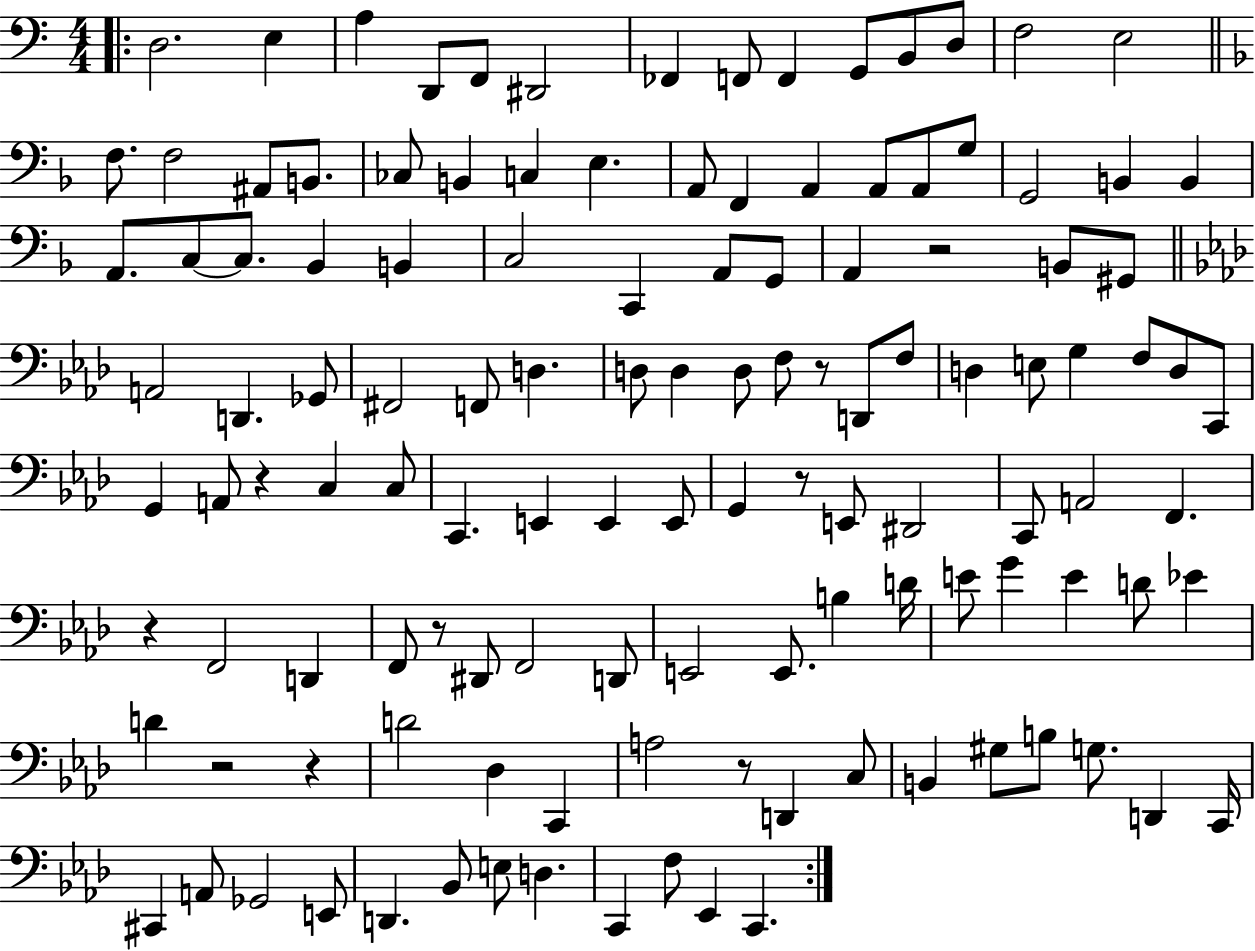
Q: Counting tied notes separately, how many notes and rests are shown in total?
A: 124